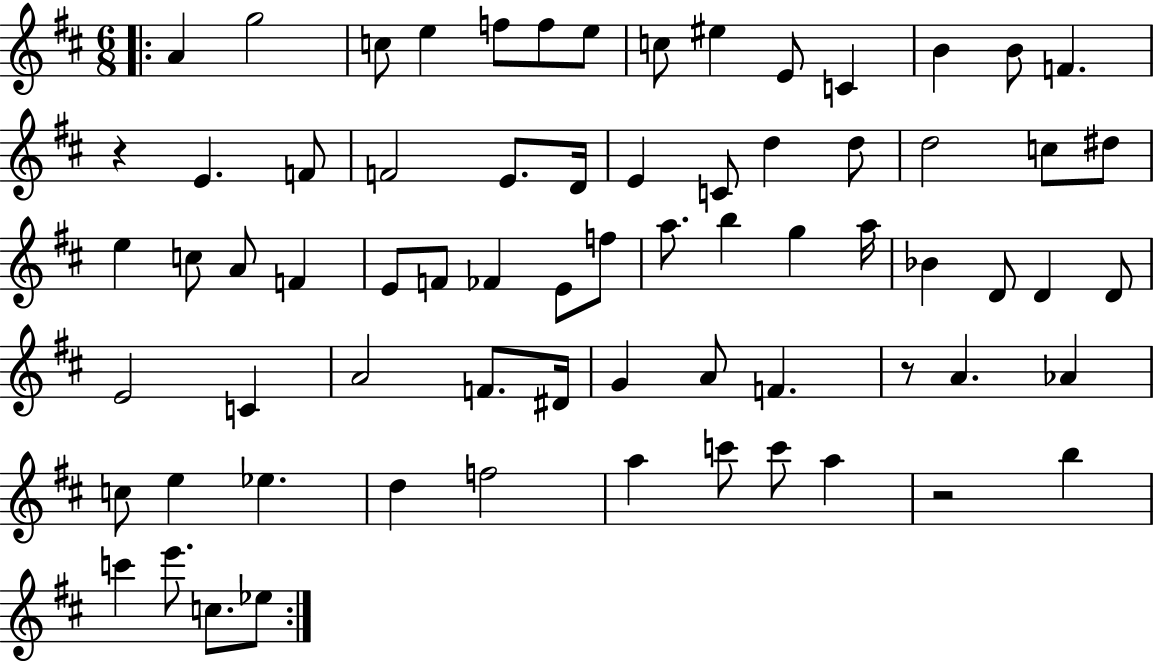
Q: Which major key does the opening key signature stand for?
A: D major